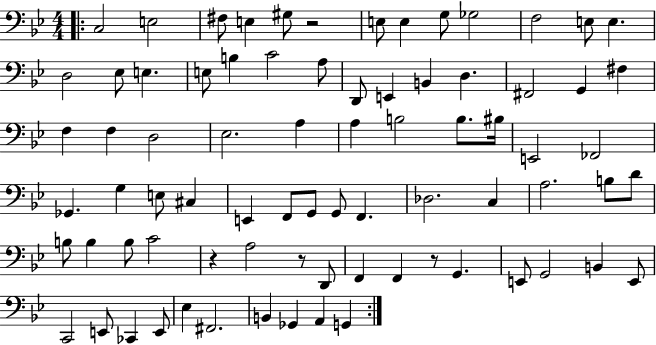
{
  \clef bass
  \numericTimeSignature
  \time 4/4
  \key bes \major
  \repeat volta 2 { \bar ".|:" c2 e2 | fis8 e4 gis8 r2 | e8 e4 g8 ges2 | f2 e8 e4. | \break d2 ees8 e4. | e8 b4 c'2 a8 | d,8 e,4 b,4 d4. | fis,2 g,4 fis4 | \break f4 f4 d2 | ees2. a4 | a4 b2 b8. bis16 | e,2 fes,2 | \break ges,4. g4 e8 cis4 | e,4 f,8 g,8 g,8 f,4. | des2. c4 | a2. b8 d'8 | \break b8 b4 b8 c'2 | r4 a2 r8 d,8 | f,4 f,4 r8 g,4. | e,8 g,2 b,4 e,8 | \break c,2 e,8 ces,4 e,8 | ees4 fis,2. | b,4 ges,4 a,4 g,4 | }
}